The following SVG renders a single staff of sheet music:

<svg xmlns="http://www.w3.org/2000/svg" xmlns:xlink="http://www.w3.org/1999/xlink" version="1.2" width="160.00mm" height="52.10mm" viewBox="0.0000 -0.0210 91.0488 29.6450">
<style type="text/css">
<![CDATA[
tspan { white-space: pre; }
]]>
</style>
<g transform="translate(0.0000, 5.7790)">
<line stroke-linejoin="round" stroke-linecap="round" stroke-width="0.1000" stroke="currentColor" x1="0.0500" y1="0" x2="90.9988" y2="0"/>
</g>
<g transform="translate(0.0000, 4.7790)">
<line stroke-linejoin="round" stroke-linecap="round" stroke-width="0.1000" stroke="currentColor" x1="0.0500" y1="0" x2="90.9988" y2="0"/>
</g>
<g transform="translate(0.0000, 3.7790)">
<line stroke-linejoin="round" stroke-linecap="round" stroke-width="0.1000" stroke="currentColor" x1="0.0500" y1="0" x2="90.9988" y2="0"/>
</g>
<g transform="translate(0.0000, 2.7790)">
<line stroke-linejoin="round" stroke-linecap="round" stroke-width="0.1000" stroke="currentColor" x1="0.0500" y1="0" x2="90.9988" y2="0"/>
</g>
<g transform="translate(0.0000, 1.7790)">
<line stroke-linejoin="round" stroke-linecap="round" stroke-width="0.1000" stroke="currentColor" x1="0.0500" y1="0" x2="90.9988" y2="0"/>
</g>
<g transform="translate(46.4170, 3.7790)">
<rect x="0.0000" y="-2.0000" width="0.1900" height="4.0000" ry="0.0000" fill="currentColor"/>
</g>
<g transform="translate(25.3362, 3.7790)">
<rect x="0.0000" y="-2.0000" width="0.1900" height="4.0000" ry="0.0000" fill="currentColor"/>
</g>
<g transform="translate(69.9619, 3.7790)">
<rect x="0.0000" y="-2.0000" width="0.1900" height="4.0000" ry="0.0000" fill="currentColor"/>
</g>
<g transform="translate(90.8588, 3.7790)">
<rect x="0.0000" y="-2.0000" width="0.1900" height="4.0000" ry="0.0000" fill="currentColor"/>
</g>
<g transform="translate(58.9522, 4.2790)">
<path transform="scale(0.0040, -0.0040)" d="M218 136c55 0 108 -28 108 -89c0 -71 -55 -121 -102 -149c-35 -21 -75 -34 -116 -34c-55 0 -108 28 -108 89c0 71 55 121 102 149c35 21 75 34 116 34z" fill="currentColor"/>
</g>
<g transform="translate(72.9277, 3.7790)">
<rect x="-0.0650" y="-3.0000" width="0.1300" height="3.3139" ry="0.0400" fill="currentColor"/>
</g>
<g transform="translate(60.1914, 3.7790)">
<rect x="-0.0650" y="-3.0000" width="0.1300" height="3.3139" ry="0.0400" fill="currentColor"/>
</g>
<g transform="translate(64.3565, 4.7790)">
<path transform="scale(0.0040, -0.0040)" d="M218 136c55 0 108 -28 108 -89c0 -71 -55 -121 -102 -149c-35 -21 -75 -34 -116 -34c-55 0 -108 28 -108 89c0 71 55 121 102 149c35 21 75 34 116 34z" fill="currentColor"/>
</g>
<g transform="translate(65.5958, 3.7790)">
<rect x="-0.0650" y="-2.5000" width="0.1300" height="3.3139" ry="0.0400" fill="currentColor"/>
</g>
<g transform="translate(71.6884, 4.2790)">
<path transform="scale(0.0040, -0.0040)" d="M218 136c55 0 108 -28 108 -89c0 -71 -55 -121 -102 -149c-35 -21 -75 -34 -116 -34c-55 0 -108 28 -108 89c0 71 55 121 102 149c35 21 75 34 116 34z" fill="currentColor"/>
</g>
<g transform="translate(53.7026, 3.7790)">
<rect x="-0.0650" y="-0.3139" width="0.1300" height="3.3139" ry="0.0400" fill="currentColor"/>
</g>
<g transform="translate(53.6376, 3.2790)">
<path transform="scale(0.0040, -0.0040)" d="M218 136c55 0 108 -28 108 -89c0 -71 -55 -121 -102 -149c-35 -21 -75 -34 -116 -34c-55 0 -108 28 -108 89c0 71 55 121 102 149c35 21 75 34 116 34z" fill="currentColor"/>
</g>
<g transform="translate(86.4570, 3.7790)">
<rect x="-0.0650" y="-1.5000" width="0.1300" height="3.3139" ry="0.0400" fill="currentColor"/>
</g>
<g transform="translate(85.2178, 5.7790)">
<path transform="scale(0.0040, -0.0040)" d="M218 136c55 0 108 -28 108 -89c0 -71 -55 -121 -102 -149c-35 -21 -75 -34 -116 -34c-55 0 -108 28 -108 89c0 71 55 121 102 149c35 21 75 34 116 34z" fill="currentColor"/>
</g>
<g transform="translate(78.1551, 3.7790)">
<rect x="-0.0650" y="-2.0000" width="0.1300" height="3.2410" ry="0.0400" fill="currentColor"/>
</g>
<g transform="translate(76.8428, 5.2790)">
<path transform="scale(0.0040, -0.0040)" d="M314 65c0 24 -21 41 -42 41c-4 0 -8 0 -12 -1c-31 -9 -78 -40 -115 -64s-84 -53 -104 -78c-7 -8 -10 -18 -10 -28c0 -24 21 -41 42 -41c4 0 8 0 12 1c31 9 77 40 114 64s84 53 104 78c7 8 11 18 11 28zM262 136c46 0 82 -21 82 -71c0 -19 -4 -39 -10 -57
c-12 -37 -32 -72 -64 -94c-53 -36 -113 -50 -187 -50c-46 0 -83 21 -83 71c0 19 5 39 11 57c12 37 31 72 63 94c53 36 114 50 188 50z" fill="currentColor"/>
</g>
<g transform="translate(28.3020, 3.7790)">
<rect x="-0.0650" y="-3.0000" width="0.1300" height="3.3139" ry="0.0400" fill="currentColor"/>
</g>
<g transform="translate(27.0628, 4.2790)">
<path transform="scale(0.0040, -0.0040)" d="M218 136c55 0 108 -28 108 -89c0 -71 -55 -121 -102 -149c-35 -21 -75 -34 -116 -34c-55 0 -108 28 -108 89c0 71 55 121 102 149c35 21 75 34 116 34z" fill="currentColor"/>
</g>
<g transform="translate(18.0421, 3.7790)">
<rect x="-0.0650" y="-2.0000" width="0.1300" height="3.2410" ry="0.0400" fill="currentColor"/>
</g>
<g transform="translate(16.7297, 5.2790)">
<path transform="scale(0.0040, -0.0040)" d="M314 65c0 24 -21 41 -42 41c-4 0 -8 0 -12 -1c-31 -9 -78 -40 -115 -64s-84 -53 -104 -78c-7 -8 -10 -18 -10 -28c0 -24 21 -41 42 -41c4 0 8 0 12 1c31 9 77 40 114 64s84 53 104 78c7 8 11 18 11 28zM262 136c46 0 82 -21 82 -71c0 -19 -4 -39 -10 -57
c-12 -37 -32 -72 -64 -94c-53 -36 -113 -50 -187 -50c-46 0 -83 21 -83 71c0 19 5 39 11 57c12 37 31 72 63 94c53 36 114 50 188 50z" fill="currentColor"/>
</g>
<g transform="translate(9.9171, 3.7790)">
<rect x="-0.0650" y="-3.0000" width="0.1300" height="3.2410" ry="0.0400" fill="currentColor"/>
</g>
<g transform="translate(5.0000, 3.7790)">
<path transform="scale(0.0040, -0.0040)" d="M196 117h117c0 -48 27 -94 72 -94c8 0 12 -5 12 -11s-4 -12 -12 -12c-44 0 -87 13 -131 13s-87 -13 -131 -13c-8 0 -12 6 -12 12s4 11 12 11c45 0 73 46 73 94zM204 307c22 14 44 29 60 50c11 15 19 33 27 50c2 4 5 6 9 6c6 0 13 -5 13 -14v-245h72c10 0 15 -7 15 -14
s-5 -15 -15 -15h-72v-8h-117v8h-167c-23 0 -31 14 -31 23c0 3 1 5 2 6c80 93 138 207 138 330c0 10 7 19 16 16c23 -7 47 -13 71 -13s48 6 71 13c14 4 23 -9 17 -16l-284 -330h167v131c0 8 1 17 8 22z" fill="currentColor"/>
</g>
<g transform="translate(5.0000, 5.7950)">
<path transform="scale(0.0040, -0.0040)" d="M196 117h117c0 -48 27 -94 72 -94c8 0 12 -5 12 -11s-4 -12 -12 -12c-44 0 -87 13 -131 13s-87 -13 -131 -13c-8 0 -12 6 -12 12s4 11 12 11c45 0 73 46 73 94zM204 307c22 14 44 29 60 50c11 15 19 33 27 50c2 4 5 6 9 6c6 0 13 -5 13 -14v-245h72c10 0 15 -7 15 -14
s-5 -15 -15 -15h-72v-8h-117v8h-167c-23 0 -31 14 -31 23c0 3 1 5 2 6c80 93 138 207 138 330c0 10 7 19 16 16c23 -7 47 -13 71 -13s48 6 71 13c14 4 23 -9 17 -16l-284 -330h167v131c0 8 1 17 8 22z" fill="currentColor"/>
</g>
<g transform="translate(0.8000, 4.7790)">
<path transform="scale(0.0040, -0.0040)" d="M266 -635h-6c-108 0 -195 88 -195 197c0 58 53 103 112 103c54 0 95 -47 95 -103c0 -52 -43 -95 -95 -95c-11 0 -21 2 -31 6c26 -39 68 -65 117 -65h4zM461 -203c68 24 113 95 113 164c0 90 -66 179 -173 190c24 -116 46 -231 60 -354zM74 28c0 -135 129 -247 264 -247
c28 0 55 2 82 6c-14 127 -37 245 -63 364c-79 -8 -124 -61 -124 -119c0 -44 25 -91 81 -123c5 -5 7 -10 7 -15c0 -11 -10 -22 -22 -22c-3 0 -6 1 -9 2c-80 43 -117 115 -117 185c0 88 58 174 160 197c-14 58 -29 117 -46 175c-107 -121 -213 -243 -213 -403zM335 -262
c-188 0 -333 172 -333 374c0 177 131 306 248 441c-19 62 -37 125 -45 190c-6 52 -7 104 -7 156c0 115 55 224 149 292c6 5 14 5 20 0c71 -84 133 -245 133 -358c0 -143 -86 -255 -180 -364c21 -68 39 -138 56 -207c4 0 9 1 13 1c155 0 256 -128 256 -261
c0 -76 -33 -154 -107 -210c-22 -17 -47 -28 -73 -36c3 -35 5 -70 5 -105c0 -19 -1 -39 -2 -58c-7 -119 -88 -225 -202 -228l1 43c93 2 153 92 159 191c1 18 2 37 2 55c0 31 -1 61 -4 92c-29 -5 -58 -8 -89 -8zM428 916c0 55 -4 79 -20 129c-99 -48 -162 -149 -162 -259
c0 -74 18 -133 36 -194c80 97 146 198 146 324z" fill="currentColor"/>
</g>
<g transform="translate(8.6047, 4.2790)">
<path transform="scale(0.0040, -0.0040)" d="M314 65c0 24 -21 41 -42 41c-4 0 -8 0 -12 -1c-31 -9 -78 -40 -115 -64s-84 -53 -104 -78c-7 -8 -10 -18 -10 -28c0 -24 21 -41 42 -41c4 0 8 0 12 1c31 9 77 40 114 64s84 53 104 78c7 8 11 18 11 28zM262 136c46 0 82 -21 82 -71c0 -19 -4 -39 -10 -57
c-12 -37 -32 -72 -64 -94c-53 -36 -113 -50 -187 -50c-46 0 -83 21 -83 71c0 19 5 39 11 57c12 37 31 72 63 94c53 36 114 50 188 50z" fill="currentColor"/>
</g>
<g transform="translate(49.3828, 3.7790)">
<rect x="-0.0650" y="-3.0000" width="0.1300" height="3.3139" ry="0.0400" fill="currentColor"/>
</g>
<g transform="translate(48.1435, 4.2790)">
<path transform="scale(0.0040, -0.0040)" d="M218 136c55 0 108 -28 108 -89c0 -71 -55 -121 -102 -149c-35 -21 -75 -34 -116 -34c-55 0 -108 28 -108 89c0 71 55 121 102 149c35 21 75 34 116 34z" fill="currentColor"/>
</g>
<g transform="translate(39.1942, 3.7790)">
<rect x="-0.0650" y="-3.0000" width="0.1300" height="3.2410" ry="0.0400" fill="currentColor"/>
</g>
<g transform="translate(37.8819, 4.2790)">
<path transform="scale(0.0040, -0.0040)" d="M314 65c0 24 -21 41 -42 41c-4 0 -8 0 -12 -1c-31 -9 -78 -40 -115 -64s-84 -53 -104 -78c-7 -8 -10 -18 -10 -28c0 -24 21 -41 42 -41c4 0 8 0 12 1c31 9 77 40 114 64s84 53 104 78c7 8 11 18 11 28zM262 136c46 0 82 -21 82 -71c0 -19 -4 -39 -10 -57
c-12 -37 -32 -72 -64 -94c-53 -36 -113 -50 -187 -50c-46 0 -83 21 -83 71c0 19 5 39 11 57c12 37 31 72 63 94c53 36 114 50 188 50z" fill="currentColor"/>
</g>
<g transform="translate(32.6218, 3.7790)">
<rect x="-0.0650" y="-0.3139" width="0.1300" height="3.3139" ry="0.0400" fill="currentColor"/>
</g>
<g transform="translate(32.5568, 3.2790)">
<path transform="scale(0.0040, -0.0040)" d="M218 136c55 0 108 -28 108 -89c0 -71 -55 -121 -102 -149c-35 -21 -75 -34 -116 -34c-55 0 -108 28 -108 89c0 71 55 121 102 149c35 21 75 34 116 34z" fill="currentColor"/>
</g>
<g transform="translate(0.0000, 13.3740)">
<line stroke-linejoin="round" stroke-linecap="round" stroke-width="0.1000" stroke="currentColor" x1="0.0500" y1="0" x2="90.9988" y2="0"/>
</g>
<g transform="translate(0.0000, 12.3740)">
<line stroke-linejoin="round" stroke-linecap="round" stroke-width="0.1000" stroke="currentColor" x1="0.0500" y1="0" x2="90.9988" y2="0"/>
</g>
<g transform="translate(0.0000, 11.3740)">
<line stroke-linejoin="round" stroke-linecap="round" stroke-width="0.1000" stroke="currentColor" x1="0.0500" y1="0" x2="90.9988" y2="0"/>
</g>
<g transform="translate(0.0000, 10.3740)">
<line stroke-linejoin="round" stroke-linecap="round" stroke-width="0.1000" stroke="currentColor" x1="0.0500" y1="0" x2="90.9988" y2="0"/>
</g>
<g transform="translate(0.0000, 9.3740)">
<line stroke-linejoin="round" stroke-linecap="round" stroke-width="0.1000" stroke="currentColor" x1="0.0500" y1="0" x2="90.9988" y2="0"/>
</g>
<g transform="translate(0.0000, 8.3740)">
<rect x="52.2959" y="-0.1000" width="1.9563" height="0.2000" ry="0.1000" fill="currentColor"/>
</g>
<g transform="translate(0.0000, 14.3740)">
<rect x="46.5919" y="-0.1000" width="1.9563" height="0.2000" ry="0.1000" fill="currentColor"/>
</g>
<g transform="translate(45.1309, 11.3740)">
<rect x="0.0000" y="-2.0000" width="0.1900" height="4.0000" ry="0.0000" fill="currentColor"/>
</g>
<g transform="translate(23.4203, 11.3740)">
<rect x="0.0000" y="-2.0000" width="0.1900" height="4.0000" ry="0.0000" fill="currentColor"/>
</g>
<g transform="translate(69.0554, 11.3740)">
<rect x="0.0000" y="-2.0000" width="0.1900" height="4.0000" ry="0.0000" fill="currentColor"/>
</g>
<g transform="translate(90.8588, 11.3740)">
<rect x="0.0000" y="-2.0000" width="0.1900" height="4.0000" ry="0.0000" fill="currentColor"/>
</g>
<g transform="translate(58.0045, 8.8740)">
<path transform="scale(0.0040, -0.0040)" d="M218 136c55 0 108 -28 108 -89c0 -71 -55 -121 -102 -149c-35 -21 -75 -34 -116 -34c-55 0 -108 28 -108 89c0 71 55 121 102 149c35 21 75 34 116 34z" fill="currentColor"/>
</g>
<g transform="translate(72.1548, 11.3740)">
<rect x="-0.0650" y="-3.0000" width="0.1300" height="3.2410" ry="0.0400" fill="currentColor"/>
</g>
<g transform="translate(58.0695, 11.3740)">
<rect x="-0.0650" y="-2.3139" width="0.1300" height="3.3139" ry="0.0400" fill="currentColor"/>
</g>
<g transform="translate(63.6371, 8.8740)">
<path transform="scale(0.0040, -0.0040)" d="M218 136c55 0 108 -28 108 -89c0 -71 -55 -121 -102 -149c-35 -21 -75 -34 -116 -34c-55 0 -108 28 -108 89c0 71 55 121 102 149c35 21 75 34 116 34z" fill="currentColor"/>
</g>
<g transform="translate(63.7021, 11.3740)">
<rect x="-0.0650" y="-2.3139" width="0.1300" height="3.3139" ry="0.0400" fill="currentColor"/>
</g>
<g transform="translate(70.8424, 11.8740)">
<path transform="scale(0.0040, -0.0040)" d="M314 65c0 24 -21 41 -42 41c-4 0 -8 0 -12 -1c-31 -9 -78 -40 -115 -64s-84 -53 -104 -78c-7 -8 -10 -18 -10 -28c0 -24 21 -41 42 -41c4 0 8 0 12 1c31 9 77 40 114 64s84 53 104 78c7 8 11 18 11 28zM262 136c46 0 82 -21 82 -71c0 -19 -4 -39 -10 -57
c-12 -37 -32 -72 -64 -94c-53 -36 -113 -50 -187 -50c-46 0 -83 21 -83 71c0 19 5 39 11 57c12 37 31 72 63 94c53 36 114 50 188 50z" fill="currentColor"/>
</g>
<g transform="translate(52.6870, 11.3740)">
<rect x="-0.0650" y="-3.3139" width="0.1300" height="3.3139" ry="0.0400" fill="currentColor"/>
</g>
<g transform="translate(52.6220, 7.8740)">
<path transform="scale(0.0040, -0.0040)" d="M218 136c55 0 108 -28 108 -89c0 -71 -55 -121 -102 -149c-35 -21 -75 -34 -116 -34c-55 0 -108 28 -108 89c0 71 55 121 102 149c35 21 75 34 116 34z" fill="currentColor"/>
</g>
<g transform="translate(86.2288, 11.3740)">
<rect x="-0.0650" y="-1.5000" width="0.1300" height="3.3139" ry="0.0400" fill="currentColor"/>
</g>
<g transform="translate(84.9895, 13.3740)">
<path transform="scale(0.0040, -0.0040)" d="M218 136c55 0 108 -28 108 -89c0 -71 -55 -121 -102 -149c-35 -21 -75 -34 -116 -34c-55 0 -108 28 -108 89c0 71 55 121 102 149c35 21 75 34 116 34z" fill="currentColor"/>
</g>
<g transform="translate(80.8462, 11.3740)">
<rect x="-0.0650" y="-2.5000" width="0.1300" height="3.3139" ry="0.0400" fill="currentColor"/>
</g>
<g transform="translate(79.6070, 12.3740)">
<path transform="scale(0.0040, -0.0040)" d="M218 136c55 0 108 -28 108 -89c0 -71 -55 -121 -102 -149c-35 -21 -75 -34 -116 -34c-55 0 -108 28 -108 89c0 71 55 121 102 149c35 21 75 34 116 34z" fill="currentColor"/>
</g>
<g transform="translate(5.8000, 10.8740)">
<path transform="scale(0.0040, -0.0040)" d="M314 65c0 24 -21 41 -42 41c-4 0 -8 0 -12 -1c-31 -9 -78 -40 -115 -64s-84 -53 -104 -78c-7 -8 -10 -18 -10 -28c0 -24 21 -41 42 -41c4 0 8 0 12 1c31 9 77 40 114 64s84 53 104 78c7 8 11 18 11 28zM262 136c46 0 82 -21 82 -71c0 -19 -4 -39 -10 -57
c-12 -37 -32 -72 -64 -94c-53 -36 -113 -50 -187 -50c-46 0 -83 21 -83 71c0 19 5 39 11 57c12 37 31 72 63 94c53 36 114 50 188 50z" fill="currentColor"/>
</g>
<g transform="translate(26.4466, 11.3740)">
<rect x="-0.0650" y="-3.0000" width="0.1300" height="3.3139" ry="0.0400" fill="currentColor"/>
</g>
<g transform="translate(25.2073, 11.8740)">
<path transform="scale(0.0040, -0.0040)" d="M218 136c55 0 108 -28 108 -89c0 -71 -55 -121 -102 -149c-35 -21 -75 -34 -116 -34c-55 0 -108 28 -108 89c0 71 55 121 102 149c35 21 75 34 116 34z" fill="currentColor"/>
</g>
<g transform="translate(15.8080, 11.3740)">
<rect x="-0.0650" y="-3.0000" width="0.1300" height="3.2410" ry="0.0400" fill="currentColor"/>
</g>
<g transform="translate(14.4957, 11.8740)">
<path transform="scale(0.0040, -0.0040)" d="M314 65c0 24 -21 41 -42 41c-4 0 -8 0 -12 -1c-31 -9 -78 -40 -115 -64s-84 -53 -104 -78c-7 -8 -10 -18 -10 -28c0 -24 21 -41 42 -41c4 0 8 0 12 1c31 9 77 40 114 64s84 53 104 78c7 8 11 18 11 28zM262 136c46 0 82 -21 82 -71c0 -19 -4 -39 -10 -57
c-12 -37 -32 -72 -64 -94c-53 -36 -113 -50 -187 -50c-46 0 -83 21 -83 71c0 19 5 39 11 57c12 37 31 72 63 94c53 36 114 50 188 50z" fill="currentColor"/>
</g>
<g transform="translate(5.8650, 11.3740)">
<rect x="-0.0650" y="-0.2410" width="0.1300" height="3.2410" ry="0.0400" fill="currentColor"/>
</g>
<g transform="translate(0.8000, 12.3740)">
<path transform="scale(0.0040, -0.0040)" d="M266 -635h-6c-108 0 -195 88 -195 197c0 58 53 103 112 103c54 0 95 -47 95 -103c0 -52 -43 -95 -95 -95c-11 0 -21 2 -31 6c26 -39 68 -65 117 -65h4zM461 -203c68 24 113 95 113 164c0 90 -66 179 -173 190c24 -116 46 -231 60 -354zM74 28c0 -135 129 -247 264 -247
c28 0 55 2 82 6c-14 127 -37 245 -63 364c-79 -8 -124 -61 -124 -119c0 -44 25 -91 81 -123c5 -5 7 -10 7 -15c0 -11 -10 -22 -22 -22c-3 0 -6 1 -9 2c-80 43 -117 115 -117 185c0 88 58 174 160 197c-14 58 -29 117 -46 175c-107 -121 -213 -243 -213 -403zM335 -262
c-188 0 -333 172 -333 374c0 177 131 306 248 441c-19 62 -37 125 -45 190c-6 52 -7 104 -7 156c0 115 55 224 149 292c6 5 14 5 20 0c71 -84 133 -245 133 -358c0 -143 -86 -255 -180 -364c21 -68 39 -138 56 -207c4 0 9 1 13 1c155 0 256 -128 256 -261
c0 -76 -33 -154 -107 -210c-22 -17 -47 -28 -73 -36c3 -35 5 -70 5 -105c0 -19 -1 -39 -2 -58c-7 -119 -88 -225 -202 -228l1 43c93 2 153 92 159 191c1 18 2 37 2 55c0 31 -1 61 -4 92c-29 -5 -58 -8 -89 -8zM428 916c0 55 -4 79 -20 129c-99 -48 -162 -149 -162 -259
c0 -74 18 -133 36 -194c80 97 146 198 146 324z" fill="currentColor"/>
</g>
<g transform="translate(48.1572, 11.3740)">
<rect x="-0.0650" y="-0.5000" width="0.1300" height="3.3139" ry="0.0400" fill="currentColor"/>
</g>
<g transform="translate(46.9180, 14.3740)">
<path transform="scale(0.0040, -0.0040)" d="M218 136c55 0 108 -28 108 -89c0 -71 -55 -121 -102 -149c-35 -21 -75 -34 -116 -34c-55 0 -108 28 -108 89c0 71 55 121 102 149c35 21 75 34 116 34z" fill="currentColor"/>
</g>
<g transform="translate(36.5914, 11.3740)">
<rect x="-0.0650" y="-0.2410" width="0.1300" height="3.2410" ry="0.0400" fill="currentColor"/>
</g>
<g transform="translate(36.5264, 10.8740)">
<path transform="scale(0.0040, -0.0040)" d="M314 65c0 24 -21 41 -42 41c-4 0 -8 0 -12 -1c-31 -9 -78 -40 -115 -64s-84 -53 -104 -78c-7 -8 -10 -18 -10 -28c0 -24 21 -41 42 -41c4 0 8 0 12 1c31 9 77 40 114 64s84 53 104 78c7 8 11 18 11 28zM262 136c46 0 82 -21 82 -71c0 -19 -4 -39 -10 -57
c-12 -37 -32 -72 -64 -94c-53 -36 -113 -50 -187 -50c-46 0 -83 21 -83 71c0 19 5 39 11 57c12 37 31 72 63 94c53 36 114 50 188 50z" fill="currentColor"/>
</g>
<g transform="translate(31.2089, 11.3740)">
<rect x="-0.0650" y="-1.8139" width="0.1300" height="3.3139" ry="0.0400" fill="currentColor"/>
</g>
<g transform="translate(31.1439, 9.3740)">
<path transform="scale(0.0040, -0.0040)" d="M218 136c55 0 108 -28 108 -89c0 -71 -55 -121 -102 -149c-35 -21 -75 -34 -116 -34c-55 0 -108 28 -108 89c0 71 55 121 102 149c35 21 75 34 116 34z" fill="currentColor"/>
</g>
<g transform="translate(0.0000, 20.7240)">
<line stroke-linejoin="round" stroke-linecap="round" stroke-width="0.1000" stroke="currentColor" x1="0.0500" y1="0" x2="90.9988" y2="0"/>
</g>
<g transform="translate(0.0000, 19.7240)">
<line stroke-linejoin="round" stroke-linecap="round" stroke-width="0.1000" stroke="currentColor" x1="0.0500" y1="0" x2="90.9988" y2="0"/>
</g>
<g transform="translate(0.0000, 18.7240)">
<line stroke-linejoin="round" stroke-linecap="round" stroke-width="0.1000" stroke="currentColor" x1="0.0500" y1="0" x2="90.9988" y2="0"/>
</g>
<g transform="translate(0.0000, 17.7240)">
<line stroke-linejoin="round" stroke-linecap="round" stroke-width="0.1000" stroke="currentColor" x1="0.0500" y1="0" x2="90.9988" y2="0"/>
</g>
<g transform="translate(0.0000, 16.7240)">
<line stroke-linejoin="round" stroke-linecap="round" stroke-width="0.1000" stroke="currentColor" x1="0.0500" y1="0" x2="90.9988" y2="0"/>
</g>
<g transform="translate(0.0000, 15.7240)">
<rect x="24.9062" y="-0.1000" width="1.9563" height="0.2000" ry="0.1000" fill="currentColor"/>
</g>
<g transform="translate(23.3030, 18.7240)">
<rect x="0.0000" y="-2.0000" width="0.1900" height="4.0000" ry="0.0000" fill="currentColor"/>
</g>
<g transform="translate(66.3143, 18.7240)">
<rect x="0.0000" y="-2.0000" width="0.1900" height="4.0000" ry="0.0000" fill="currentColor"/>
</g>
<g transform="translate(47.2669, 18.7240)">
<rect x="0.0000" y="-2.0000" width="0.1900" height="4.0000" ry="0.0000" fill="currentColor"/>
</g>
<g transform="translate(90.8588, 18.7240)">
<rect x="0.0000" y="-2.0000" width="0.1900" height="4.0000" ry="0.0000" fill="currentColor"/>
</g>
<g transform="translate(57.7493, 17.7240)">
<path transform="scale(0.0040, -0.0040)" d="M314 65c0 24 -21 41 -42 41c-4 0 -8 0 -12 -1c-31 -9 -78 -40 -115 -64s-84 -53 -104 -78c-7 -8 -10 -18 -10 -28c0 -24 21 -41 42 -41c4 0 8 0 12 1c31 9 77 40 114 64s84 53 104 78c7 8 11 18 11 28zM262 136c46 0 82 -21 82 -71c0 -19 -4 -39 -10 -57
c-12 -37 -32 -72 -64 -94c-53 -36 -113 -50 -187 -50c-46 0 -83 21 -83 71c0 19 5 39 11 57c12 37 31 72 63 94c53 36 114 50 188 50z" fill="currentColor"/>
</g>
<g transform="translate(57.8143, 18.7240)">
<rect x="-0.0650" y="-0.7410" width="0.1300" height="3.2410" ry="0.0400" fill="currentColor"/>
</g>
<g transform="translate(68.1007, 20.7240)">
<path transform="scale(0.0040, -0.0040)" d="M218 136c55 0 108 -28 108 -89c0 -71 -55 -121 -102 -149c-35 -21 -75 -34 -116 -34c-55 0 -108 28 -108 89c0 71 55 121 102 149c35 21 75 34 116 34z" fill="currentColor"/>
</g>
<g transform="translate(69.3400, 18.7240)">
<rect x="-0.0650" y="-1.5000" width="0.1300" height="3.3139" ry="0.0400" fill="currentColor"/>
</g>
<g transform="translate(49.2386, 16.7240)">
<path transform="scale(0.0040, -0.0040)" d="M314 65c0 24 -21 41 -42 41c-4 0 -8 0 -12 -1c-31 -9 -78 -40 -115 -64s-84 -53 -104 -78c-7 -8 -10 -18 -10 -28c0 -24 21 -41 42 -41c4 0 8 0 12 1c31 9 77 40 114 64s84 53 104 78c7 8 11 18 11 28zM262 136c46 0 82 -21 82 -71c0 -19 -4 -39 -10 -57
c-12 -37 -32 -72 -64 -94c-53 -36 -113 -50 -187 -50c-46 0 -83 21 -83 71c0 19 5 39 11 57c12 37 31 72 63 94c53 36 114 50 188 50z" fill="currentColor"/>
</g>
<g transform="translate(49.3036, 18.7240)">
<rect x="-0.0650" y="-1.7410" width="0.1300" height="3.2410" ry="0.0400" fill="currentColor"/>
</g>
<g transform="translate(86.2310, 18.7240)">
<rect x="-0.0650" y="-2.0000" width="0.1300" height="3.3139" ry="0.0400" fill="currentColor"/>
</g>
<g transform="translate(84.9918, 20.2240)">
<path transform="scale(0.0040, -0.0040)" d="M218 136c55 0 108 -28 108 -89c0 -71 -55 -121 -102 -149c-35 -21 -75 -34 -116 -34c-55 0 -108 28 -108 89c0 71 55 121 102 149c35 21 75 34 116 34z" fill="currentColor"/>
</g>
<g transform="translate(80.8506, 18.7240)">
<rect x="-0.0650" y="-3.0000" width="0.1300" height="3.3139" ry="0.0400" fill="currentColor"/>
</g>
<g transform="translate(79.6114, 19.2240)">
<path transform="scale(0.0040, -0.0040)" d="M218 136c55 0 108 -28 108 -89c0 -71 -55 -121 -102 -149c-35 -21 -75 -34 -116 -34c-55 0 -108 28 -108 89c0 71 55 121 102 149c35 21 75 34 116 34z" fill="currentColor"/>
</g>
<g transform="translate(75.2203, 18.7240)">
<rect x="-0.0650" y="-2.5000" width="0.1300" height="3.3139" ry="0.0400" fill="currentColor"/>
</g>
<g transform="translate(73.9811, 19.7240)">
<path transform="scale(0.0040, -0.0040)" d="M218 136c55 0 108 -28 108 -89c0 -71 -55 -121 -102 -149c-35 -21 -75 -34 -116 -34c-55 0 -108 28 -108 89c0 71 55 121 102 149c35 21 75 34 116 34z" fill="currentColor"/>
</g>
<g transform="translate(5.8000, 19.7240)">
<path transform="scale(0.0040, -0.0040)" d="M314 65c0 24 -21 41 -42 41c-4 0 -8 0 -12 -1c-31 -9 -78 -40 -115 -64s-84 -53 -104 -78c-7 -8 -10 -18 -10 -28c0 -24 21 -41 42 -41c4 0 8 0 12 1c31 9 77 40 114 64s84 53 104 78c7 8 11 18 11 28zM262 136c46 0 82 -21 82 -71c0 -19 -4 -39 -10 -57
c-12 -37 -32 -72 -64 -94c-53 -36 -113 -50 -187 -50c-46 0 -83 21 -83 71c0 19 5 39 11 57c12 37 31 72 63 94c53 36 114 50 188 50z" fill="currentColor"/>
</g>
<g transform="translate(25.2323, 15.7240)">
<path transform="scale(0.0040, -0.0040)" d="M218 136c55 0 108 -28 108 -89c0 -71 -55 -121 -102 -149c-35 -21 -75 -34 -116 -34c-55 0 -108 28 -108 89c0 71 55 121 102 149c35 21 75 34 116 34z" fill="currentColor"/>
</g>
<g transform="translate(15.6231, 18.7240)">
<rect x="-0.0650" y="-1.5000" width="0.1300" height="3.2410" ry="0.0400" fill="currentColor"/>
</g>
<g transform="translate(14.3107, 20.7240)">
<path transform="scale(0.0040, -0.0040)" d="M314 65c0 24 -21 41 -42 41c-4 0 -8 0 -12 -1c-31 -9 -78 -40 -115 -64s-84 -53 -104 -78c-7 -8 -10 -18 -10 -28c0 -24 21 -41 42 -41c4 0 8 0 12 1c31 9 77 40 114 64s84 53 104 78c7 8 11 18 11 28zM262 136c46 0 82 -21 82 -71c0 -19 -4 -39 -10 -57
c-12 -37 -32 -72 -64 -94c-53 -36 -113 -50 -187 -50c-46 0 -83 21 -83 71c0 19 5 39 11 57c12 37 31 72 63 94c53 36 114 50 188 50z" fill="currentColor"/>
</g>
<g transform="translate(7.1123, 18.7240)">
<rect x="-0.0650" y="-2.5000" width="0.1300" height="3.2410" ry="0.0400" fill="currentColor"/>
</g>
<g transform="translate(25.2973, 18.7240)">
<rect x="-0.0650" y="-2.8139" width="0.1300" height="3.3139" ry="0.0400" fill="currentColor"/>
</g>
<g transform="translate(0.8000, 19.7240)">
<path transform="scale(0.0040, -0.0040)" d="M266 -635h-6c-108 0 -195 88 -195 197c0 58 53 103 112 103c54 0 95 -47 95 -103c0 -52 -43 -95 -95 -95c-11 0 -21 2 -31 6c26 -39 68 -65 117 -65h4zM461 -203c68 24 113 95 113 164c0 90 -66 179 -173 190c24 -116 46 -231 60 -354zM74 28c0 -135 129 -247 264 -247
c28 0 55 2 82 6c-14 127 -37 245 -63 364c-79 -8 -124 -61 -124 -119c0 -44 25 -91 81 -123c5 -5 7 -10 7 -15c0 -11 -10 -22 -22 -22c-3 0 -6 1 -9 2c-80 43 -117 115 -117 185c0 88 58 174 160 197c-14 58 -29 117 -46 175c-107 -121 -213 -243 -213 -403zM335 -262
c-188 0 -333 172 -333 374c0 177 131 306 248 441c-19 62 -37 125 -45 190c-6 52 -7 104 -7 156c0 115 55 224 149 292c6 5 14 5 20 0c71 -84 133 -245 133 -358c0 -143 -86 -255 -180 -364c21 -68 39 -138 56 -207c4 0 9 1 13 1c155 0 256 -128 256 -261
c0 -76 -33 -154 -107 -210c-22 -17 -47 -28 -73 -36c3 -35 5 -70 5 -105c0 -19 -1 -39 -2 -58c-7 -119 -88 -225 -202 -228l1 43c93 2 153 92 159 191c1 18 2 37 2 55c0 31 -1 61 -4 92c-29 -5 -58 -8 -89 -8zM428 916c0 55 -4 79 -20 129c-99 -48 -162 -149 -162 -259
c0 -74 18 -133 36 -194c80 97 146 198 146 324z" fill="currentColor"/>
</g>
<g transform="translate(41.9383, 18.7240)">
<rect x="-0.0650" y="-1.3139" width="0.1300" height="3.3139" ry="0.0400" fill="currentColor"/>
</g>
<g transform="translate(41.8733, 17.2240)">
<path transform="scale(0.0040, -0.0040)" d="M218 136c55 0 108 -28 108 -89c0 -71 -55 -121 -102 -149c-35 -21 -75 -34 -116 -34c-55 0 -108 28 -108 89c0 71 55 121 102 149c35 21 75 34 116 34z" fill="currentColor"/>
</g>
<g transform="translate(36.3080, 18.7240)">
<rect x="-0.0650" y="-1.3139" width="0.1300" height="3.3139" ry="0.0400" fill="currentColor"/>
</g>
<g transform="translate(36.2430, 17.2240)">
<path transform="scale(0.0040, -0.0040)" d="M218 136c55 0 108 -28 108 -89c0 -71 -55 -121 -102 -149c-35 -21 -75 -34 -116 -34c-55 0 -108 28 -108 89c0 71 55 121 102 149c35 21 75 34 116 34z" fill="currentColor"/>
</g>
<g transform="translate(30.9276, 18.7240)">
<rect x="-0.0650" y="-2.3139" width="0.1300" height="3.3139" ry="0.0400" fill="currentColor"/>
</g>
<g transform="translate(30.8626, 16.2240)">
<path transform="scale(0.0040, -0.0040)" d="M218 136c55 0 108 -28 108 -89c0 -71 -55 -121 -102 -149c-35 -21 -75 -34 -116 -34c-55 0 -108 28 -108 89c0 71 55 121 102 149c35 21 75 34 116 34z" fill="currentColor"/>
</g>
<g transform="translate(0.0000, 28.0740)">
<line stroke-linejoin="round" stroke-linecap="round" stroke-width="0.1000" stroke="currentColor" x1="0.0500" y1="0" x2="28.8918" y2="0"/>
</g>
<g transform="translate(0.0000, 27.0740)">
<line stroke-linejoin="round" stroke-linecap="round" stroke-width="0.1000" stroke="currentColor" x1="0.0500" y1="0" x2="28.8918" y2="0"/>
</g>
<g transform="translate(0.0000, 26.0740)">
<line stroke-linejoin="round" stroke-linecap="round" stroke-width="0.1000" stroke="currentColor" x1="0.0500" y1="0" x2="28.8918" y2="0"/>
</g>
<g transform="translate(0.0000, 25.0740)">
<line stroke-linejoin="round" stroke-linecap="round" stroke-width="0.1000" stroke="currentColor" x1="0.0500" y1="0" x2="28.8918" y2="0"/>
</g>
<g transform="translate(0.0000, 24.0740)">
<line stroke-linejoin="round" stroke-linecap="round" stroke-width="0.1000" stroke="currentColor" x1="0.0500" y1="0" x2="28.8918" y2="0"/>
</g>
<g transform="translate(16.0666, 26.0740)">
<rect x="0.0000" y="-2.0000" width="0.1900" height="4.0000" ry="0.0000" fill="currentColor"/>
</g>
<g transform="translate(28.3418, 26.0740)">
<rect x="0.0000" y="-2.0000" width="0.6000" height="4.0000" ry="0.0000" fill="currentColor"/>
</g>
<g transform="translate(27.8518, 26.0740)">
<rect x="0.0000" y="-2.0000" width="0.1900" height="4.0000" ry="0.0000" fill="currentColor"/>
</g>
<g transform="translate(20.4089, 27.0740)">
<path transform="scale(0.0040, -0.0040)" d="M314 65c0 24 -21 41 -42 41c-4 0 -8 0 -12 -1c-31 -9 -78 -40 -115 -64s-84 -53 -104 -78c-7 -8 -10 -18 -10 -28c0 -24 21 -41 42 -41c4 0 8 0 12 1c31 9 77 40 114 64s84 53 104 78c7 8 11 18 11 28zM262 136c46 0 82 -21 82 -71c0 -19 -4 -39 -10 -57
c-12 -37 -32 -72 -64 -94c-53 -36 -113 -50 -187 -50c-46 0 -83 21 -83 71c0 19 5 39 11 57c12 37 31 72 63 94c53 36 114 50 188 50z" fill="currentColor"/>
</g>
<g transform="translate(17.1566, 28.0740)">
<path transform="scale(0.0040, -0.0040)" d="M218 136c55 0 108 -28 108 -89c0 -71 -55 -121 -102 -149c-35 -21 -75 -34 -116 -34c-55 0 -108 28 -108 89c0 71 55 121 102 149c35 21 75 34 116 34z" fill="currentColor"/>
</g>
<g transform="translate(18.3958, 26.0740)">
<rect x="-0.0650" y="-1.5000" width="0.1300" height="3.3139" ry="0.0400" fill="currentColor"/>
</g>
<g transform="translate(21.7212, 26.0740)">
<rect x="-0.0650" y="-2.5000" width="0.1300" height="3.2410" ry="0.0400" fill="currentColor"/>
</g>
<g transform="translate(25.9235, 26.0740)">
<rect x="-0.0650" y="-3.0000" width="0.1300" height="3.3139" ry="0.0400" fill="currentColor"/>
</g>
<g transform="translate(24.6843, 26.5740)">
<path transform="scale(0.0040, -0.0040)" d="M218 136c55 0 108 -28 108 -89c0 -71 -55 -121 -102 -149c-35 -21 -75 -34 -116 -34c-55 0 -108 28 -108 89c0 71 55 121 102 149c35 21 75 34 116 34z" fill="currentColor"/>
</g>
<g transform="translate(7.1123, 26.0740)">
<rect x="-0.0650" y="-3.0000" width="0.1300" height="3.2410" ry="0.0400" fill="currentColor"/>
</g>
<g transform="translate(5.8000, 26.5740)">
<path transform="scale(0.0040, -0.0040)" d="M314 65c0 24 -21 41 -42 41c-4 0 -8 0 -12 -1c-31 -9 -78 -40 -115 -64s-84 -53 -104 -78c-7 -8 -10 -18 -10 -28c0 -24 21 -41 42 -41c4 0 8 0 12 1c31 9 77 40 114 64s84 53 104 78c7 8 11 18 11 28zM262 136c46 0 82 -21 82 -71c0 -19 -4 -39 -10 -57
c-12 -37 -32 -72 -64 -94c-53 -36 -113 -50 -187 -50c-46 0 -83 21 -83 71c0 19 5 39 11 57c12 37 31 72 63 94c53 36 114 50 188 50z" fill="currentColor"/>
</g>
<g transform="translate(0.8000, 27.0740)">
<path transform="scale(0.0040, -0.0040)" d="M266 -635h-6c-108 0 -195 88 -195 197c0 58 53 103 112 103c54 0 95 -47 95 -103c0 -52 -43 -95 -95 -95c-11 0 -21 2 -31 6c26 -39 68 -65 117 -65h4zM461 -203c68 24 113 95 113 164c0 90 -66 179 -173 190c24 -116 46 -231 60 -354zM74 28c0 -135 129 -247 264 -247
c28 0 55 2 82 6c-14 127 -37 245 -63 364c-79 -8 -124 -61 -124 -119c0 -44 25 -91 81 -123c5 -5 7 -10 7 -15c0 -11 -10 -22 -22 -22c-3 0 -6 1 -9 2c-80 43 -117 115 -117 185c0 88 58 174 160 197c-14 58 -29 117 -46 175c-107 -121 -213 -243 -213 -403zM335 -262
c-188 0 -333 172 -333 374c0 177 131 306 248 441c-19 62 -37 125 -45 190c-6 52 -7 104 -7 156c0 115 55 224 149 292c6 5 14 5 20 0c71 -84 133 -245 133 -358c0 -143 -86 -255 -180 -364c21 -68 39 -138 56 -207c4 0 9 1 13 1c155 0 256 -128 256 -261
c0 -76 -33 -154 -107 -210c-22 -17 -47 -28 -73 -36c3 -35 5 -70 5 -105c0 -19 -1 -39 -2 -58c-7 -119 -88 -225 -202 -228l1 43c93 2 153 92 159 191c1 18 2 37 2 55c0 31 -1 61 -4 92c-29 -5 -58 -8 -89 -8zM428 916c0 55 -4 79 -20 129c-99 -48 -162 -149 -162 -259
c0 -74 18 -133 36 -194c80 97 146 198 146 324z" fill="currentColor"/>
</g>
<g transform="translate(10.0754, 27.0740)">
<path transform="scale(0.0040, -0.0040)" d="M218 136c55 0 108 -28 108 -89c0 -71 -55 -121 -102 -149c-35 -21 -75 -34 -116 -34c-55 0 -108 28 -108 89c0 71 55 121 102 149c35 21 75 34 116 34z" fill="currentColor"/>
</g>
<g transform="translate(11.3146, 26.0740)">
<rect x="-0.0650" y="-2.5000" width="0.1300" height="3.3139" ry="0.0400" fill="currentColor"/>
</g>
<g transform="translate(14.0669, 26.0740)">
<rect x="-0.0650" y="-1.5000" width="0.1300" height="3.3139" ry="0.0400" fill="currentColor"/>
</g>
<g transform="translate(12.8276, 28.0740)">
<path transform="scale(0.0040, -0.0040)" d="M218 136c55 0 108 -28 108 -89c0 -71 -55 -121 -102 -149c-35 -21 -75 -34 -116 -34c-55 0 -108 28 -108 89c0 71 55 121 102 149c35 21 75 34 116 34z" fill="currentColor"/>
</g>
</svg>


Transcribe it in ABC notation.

X:1
T:
M:4/4
L:1/8
K:C
A4 F4 | A2 c2 A4 | A2 c2 A2 G2 | A2 F4 E2 |
c4 A4 | A2 f2 c4 | C2 b2 g2 g2 | A4 G2 E2 |
G4 E4 | a2 g2 e2 e2 | f4 d4 | E2 G2 A2 F2 |
A4 G2 E2 | E2 G4 A2 |]